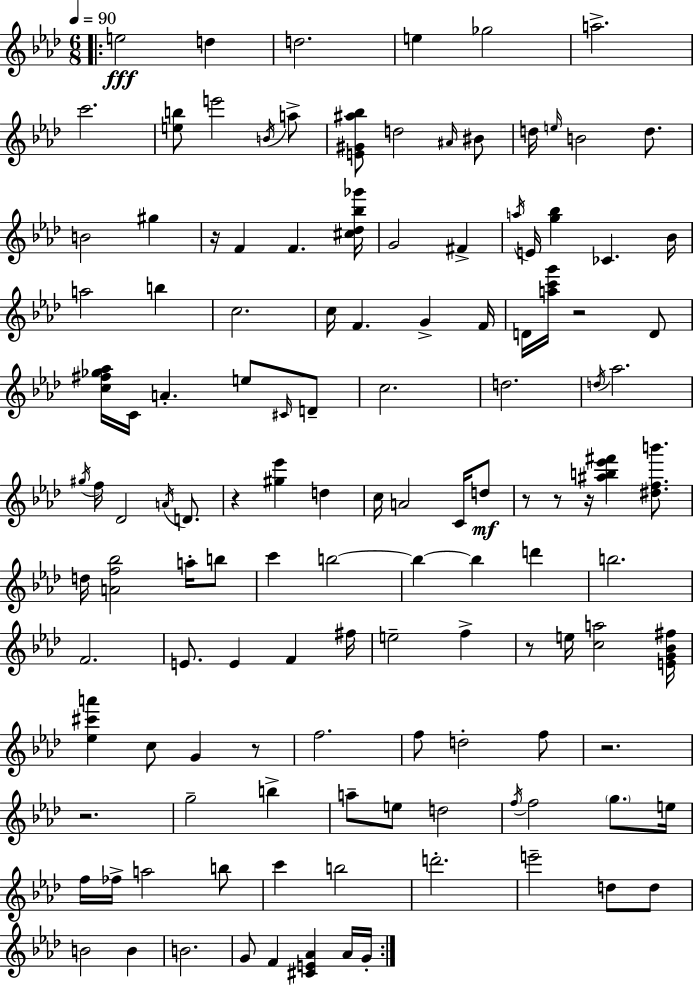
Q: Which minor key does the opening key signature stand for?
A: F minor